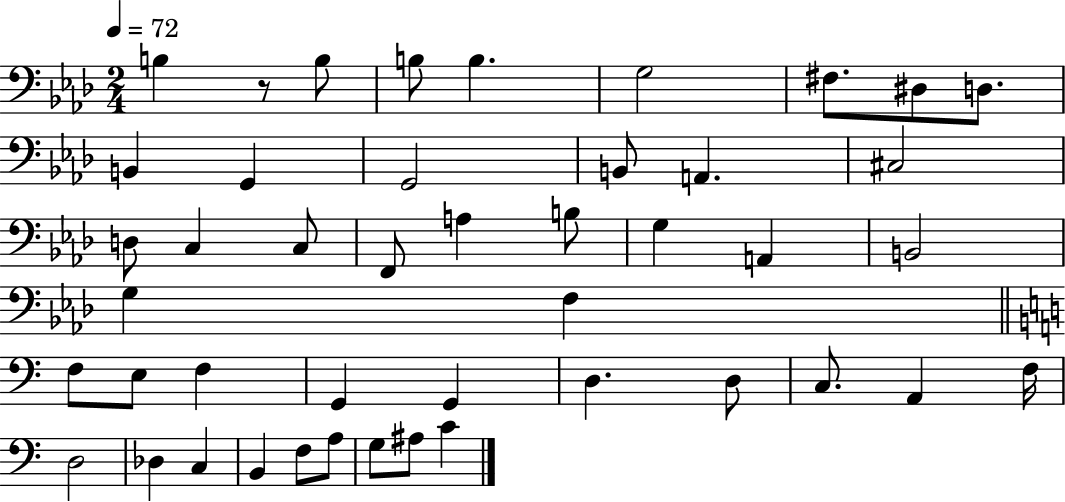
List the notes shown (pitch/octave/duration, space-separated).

B3/q R/e B3/e B3/e B3/q. G3/h F#3/e. D#3/e D3/e. B2/q G2/q G2/h B2/e A2/q. C#3/h D3/e C3/q C3/e F2/e A3/q B3/e G3/q A2/q B2/h G3/q F3/q F3/e E3/e F3/q G2/q G2/q D3/q. D3/e C3/e. A2/q F3/s D3/h Db3/q C3/q B2/q F3/e A3/e G3/e A#3/e C4/q